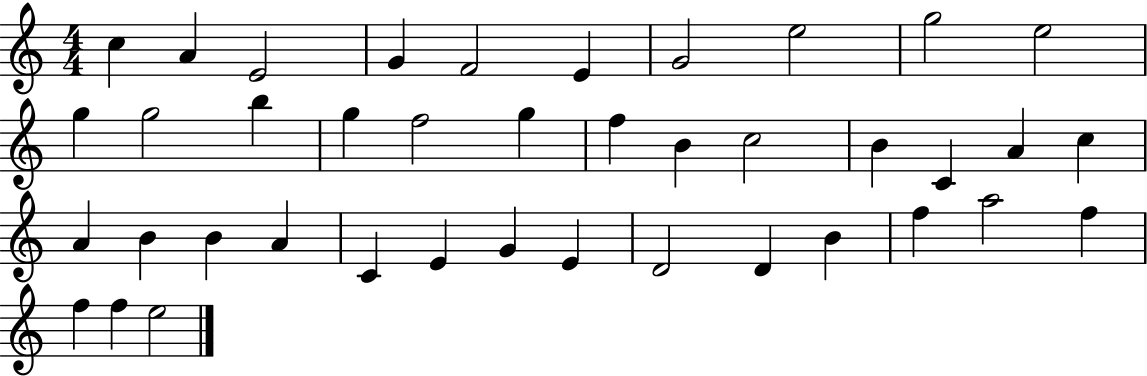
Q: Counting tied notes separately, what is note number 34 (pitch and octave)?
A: B4